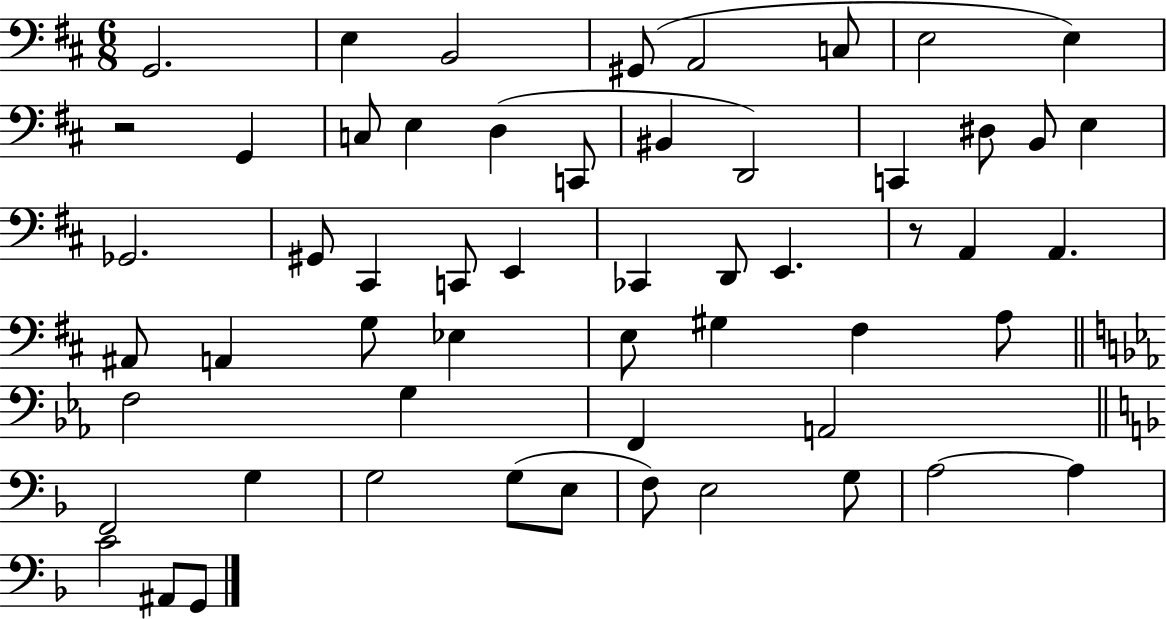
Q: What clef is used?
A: bass